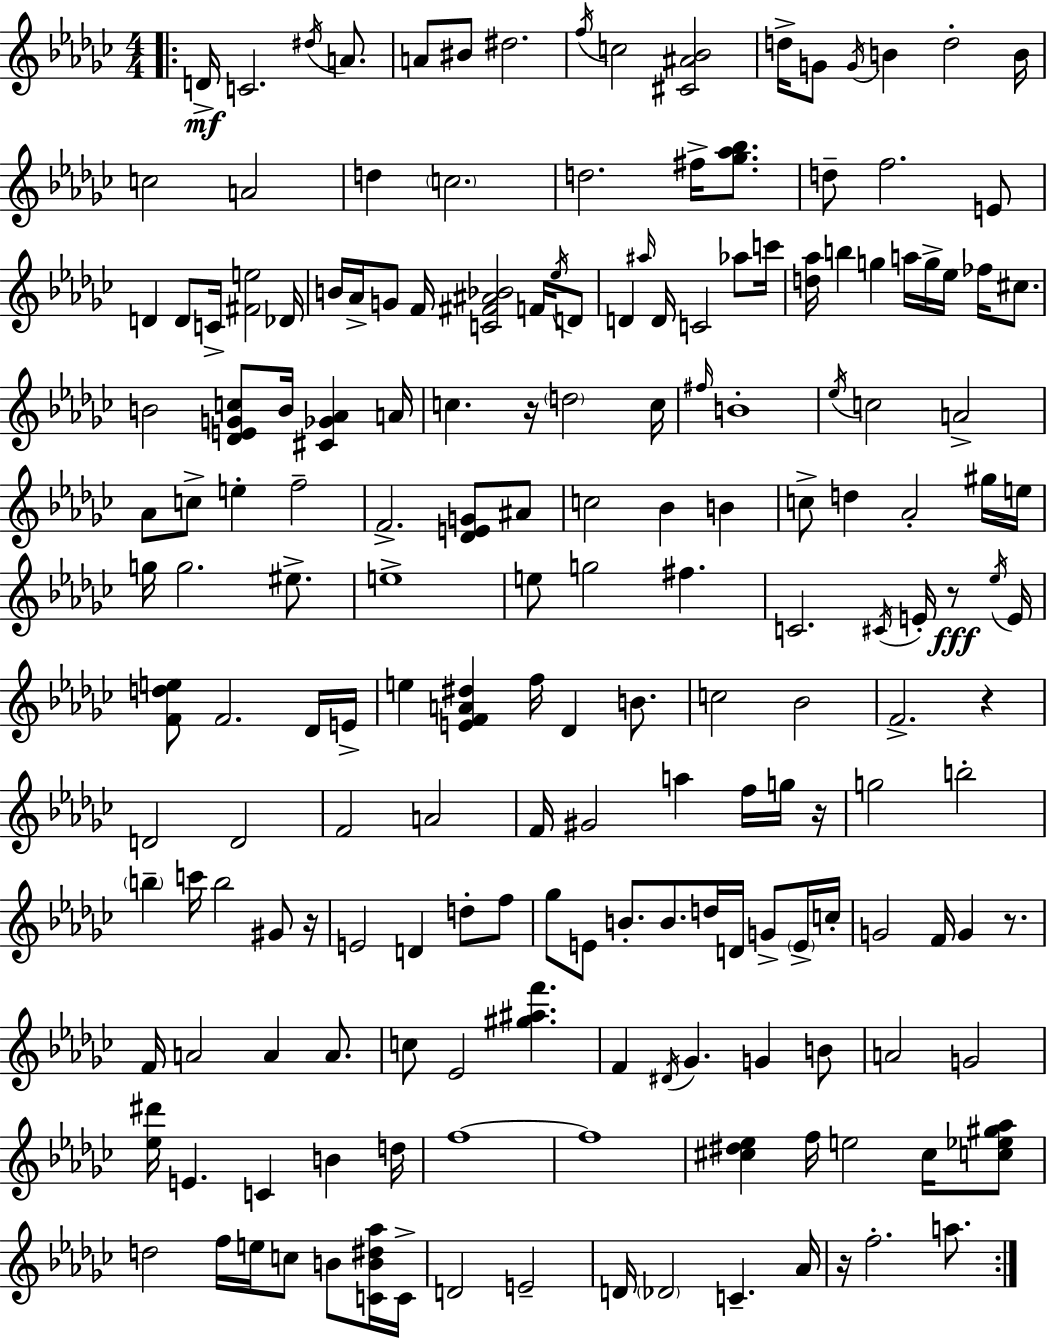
X:1
T:
M:4/4
L:1/8
K:Ebm
|: !mf!!accent!=D/2 =C6 {/^d/2} =A3/2 | =A ^B ^d6 | {/f/2} =c4 [^C^AB]4 | !accent!=d/2 =G {/=G/2} =B2 .=d4 =B/2 |
=c4 =A4 | =d2 =c6 | =d6 !accent!^f/2 [gab]3/2 | !tenuto!=d f6 =E |
=D2 =D !accent!=C/2 [^F=e]4 _D/2 | =B/2 !accent!A/2 =G F/2 [=C^F^A_B]4 =F/2 {/e/2} =D | =D2 {^a/2} =D/2 =C4 _a =c'/2 | [=da]/2 =b2 =g2 =a/2 !accent!=g/2 e/2 _f/2 ^c3/2 |
=B4 [D=E=G=c] =B/2 [^C_GA]2 =A/2 | =c3 z/2 =d4 =c/2 | {^f/2} .=B8 | {/e/2} =c4 !accent!=A4 |
A !accent!=c .=e2 !tenuto!f4 | !accent!F6 [D=E=G] ^A | =c4 B2 =B2 | !accent!=c =d2 .A4 ^g/2 =e/2 |
=g/2 =g6 !accent!^e3/2 | !accent!=e8 | =e =g4 ^f3 | =C6 {/^C/2} .=E/2 !fff!z {/_e/2} =E/2 |
[F=d=e] F6 _D/2 !accent!=E/2 | =e2 [=EF=A^d]2 f/2 _D2 =B3/2 | =c4 B4 | !accent!F6 z2 |
=D4 =D4 | F4 =A4 | F/2 ^G4 =a2 f/2 =g/2 z/2 | =g4 .=b4 |
!tenuto!=b2 =c'/2 =b4 ^G z/2 | =E4 =D2 .=d f | g =E .=B3/2 =B3/2 =d/2 =D/2 !accent!=G !accent!=E/2 .=c/2 | =G4 F/2 =G2 z3/2 |
F/2 =A4 =A2 =A3/2 | =c E4 [^g^af']3 | F2 {/^D/2} G3 =G2 =B | =A4 =G4 |
[e^d']/2 =E3 =C2 =B2 =d/2 | f8- | f8 | [^c^de]2 f/2 =e4 ^c/2 [=c_e^ga] |
=d4 f/2 =e/2 =c =B [=C=B^da]/2 !accent!=C/2 | =D4 !tenuto!=E4 | =D/2 _D4 !tenuto!=C3 A/2 | z/2 .f6 =a3/2 :|